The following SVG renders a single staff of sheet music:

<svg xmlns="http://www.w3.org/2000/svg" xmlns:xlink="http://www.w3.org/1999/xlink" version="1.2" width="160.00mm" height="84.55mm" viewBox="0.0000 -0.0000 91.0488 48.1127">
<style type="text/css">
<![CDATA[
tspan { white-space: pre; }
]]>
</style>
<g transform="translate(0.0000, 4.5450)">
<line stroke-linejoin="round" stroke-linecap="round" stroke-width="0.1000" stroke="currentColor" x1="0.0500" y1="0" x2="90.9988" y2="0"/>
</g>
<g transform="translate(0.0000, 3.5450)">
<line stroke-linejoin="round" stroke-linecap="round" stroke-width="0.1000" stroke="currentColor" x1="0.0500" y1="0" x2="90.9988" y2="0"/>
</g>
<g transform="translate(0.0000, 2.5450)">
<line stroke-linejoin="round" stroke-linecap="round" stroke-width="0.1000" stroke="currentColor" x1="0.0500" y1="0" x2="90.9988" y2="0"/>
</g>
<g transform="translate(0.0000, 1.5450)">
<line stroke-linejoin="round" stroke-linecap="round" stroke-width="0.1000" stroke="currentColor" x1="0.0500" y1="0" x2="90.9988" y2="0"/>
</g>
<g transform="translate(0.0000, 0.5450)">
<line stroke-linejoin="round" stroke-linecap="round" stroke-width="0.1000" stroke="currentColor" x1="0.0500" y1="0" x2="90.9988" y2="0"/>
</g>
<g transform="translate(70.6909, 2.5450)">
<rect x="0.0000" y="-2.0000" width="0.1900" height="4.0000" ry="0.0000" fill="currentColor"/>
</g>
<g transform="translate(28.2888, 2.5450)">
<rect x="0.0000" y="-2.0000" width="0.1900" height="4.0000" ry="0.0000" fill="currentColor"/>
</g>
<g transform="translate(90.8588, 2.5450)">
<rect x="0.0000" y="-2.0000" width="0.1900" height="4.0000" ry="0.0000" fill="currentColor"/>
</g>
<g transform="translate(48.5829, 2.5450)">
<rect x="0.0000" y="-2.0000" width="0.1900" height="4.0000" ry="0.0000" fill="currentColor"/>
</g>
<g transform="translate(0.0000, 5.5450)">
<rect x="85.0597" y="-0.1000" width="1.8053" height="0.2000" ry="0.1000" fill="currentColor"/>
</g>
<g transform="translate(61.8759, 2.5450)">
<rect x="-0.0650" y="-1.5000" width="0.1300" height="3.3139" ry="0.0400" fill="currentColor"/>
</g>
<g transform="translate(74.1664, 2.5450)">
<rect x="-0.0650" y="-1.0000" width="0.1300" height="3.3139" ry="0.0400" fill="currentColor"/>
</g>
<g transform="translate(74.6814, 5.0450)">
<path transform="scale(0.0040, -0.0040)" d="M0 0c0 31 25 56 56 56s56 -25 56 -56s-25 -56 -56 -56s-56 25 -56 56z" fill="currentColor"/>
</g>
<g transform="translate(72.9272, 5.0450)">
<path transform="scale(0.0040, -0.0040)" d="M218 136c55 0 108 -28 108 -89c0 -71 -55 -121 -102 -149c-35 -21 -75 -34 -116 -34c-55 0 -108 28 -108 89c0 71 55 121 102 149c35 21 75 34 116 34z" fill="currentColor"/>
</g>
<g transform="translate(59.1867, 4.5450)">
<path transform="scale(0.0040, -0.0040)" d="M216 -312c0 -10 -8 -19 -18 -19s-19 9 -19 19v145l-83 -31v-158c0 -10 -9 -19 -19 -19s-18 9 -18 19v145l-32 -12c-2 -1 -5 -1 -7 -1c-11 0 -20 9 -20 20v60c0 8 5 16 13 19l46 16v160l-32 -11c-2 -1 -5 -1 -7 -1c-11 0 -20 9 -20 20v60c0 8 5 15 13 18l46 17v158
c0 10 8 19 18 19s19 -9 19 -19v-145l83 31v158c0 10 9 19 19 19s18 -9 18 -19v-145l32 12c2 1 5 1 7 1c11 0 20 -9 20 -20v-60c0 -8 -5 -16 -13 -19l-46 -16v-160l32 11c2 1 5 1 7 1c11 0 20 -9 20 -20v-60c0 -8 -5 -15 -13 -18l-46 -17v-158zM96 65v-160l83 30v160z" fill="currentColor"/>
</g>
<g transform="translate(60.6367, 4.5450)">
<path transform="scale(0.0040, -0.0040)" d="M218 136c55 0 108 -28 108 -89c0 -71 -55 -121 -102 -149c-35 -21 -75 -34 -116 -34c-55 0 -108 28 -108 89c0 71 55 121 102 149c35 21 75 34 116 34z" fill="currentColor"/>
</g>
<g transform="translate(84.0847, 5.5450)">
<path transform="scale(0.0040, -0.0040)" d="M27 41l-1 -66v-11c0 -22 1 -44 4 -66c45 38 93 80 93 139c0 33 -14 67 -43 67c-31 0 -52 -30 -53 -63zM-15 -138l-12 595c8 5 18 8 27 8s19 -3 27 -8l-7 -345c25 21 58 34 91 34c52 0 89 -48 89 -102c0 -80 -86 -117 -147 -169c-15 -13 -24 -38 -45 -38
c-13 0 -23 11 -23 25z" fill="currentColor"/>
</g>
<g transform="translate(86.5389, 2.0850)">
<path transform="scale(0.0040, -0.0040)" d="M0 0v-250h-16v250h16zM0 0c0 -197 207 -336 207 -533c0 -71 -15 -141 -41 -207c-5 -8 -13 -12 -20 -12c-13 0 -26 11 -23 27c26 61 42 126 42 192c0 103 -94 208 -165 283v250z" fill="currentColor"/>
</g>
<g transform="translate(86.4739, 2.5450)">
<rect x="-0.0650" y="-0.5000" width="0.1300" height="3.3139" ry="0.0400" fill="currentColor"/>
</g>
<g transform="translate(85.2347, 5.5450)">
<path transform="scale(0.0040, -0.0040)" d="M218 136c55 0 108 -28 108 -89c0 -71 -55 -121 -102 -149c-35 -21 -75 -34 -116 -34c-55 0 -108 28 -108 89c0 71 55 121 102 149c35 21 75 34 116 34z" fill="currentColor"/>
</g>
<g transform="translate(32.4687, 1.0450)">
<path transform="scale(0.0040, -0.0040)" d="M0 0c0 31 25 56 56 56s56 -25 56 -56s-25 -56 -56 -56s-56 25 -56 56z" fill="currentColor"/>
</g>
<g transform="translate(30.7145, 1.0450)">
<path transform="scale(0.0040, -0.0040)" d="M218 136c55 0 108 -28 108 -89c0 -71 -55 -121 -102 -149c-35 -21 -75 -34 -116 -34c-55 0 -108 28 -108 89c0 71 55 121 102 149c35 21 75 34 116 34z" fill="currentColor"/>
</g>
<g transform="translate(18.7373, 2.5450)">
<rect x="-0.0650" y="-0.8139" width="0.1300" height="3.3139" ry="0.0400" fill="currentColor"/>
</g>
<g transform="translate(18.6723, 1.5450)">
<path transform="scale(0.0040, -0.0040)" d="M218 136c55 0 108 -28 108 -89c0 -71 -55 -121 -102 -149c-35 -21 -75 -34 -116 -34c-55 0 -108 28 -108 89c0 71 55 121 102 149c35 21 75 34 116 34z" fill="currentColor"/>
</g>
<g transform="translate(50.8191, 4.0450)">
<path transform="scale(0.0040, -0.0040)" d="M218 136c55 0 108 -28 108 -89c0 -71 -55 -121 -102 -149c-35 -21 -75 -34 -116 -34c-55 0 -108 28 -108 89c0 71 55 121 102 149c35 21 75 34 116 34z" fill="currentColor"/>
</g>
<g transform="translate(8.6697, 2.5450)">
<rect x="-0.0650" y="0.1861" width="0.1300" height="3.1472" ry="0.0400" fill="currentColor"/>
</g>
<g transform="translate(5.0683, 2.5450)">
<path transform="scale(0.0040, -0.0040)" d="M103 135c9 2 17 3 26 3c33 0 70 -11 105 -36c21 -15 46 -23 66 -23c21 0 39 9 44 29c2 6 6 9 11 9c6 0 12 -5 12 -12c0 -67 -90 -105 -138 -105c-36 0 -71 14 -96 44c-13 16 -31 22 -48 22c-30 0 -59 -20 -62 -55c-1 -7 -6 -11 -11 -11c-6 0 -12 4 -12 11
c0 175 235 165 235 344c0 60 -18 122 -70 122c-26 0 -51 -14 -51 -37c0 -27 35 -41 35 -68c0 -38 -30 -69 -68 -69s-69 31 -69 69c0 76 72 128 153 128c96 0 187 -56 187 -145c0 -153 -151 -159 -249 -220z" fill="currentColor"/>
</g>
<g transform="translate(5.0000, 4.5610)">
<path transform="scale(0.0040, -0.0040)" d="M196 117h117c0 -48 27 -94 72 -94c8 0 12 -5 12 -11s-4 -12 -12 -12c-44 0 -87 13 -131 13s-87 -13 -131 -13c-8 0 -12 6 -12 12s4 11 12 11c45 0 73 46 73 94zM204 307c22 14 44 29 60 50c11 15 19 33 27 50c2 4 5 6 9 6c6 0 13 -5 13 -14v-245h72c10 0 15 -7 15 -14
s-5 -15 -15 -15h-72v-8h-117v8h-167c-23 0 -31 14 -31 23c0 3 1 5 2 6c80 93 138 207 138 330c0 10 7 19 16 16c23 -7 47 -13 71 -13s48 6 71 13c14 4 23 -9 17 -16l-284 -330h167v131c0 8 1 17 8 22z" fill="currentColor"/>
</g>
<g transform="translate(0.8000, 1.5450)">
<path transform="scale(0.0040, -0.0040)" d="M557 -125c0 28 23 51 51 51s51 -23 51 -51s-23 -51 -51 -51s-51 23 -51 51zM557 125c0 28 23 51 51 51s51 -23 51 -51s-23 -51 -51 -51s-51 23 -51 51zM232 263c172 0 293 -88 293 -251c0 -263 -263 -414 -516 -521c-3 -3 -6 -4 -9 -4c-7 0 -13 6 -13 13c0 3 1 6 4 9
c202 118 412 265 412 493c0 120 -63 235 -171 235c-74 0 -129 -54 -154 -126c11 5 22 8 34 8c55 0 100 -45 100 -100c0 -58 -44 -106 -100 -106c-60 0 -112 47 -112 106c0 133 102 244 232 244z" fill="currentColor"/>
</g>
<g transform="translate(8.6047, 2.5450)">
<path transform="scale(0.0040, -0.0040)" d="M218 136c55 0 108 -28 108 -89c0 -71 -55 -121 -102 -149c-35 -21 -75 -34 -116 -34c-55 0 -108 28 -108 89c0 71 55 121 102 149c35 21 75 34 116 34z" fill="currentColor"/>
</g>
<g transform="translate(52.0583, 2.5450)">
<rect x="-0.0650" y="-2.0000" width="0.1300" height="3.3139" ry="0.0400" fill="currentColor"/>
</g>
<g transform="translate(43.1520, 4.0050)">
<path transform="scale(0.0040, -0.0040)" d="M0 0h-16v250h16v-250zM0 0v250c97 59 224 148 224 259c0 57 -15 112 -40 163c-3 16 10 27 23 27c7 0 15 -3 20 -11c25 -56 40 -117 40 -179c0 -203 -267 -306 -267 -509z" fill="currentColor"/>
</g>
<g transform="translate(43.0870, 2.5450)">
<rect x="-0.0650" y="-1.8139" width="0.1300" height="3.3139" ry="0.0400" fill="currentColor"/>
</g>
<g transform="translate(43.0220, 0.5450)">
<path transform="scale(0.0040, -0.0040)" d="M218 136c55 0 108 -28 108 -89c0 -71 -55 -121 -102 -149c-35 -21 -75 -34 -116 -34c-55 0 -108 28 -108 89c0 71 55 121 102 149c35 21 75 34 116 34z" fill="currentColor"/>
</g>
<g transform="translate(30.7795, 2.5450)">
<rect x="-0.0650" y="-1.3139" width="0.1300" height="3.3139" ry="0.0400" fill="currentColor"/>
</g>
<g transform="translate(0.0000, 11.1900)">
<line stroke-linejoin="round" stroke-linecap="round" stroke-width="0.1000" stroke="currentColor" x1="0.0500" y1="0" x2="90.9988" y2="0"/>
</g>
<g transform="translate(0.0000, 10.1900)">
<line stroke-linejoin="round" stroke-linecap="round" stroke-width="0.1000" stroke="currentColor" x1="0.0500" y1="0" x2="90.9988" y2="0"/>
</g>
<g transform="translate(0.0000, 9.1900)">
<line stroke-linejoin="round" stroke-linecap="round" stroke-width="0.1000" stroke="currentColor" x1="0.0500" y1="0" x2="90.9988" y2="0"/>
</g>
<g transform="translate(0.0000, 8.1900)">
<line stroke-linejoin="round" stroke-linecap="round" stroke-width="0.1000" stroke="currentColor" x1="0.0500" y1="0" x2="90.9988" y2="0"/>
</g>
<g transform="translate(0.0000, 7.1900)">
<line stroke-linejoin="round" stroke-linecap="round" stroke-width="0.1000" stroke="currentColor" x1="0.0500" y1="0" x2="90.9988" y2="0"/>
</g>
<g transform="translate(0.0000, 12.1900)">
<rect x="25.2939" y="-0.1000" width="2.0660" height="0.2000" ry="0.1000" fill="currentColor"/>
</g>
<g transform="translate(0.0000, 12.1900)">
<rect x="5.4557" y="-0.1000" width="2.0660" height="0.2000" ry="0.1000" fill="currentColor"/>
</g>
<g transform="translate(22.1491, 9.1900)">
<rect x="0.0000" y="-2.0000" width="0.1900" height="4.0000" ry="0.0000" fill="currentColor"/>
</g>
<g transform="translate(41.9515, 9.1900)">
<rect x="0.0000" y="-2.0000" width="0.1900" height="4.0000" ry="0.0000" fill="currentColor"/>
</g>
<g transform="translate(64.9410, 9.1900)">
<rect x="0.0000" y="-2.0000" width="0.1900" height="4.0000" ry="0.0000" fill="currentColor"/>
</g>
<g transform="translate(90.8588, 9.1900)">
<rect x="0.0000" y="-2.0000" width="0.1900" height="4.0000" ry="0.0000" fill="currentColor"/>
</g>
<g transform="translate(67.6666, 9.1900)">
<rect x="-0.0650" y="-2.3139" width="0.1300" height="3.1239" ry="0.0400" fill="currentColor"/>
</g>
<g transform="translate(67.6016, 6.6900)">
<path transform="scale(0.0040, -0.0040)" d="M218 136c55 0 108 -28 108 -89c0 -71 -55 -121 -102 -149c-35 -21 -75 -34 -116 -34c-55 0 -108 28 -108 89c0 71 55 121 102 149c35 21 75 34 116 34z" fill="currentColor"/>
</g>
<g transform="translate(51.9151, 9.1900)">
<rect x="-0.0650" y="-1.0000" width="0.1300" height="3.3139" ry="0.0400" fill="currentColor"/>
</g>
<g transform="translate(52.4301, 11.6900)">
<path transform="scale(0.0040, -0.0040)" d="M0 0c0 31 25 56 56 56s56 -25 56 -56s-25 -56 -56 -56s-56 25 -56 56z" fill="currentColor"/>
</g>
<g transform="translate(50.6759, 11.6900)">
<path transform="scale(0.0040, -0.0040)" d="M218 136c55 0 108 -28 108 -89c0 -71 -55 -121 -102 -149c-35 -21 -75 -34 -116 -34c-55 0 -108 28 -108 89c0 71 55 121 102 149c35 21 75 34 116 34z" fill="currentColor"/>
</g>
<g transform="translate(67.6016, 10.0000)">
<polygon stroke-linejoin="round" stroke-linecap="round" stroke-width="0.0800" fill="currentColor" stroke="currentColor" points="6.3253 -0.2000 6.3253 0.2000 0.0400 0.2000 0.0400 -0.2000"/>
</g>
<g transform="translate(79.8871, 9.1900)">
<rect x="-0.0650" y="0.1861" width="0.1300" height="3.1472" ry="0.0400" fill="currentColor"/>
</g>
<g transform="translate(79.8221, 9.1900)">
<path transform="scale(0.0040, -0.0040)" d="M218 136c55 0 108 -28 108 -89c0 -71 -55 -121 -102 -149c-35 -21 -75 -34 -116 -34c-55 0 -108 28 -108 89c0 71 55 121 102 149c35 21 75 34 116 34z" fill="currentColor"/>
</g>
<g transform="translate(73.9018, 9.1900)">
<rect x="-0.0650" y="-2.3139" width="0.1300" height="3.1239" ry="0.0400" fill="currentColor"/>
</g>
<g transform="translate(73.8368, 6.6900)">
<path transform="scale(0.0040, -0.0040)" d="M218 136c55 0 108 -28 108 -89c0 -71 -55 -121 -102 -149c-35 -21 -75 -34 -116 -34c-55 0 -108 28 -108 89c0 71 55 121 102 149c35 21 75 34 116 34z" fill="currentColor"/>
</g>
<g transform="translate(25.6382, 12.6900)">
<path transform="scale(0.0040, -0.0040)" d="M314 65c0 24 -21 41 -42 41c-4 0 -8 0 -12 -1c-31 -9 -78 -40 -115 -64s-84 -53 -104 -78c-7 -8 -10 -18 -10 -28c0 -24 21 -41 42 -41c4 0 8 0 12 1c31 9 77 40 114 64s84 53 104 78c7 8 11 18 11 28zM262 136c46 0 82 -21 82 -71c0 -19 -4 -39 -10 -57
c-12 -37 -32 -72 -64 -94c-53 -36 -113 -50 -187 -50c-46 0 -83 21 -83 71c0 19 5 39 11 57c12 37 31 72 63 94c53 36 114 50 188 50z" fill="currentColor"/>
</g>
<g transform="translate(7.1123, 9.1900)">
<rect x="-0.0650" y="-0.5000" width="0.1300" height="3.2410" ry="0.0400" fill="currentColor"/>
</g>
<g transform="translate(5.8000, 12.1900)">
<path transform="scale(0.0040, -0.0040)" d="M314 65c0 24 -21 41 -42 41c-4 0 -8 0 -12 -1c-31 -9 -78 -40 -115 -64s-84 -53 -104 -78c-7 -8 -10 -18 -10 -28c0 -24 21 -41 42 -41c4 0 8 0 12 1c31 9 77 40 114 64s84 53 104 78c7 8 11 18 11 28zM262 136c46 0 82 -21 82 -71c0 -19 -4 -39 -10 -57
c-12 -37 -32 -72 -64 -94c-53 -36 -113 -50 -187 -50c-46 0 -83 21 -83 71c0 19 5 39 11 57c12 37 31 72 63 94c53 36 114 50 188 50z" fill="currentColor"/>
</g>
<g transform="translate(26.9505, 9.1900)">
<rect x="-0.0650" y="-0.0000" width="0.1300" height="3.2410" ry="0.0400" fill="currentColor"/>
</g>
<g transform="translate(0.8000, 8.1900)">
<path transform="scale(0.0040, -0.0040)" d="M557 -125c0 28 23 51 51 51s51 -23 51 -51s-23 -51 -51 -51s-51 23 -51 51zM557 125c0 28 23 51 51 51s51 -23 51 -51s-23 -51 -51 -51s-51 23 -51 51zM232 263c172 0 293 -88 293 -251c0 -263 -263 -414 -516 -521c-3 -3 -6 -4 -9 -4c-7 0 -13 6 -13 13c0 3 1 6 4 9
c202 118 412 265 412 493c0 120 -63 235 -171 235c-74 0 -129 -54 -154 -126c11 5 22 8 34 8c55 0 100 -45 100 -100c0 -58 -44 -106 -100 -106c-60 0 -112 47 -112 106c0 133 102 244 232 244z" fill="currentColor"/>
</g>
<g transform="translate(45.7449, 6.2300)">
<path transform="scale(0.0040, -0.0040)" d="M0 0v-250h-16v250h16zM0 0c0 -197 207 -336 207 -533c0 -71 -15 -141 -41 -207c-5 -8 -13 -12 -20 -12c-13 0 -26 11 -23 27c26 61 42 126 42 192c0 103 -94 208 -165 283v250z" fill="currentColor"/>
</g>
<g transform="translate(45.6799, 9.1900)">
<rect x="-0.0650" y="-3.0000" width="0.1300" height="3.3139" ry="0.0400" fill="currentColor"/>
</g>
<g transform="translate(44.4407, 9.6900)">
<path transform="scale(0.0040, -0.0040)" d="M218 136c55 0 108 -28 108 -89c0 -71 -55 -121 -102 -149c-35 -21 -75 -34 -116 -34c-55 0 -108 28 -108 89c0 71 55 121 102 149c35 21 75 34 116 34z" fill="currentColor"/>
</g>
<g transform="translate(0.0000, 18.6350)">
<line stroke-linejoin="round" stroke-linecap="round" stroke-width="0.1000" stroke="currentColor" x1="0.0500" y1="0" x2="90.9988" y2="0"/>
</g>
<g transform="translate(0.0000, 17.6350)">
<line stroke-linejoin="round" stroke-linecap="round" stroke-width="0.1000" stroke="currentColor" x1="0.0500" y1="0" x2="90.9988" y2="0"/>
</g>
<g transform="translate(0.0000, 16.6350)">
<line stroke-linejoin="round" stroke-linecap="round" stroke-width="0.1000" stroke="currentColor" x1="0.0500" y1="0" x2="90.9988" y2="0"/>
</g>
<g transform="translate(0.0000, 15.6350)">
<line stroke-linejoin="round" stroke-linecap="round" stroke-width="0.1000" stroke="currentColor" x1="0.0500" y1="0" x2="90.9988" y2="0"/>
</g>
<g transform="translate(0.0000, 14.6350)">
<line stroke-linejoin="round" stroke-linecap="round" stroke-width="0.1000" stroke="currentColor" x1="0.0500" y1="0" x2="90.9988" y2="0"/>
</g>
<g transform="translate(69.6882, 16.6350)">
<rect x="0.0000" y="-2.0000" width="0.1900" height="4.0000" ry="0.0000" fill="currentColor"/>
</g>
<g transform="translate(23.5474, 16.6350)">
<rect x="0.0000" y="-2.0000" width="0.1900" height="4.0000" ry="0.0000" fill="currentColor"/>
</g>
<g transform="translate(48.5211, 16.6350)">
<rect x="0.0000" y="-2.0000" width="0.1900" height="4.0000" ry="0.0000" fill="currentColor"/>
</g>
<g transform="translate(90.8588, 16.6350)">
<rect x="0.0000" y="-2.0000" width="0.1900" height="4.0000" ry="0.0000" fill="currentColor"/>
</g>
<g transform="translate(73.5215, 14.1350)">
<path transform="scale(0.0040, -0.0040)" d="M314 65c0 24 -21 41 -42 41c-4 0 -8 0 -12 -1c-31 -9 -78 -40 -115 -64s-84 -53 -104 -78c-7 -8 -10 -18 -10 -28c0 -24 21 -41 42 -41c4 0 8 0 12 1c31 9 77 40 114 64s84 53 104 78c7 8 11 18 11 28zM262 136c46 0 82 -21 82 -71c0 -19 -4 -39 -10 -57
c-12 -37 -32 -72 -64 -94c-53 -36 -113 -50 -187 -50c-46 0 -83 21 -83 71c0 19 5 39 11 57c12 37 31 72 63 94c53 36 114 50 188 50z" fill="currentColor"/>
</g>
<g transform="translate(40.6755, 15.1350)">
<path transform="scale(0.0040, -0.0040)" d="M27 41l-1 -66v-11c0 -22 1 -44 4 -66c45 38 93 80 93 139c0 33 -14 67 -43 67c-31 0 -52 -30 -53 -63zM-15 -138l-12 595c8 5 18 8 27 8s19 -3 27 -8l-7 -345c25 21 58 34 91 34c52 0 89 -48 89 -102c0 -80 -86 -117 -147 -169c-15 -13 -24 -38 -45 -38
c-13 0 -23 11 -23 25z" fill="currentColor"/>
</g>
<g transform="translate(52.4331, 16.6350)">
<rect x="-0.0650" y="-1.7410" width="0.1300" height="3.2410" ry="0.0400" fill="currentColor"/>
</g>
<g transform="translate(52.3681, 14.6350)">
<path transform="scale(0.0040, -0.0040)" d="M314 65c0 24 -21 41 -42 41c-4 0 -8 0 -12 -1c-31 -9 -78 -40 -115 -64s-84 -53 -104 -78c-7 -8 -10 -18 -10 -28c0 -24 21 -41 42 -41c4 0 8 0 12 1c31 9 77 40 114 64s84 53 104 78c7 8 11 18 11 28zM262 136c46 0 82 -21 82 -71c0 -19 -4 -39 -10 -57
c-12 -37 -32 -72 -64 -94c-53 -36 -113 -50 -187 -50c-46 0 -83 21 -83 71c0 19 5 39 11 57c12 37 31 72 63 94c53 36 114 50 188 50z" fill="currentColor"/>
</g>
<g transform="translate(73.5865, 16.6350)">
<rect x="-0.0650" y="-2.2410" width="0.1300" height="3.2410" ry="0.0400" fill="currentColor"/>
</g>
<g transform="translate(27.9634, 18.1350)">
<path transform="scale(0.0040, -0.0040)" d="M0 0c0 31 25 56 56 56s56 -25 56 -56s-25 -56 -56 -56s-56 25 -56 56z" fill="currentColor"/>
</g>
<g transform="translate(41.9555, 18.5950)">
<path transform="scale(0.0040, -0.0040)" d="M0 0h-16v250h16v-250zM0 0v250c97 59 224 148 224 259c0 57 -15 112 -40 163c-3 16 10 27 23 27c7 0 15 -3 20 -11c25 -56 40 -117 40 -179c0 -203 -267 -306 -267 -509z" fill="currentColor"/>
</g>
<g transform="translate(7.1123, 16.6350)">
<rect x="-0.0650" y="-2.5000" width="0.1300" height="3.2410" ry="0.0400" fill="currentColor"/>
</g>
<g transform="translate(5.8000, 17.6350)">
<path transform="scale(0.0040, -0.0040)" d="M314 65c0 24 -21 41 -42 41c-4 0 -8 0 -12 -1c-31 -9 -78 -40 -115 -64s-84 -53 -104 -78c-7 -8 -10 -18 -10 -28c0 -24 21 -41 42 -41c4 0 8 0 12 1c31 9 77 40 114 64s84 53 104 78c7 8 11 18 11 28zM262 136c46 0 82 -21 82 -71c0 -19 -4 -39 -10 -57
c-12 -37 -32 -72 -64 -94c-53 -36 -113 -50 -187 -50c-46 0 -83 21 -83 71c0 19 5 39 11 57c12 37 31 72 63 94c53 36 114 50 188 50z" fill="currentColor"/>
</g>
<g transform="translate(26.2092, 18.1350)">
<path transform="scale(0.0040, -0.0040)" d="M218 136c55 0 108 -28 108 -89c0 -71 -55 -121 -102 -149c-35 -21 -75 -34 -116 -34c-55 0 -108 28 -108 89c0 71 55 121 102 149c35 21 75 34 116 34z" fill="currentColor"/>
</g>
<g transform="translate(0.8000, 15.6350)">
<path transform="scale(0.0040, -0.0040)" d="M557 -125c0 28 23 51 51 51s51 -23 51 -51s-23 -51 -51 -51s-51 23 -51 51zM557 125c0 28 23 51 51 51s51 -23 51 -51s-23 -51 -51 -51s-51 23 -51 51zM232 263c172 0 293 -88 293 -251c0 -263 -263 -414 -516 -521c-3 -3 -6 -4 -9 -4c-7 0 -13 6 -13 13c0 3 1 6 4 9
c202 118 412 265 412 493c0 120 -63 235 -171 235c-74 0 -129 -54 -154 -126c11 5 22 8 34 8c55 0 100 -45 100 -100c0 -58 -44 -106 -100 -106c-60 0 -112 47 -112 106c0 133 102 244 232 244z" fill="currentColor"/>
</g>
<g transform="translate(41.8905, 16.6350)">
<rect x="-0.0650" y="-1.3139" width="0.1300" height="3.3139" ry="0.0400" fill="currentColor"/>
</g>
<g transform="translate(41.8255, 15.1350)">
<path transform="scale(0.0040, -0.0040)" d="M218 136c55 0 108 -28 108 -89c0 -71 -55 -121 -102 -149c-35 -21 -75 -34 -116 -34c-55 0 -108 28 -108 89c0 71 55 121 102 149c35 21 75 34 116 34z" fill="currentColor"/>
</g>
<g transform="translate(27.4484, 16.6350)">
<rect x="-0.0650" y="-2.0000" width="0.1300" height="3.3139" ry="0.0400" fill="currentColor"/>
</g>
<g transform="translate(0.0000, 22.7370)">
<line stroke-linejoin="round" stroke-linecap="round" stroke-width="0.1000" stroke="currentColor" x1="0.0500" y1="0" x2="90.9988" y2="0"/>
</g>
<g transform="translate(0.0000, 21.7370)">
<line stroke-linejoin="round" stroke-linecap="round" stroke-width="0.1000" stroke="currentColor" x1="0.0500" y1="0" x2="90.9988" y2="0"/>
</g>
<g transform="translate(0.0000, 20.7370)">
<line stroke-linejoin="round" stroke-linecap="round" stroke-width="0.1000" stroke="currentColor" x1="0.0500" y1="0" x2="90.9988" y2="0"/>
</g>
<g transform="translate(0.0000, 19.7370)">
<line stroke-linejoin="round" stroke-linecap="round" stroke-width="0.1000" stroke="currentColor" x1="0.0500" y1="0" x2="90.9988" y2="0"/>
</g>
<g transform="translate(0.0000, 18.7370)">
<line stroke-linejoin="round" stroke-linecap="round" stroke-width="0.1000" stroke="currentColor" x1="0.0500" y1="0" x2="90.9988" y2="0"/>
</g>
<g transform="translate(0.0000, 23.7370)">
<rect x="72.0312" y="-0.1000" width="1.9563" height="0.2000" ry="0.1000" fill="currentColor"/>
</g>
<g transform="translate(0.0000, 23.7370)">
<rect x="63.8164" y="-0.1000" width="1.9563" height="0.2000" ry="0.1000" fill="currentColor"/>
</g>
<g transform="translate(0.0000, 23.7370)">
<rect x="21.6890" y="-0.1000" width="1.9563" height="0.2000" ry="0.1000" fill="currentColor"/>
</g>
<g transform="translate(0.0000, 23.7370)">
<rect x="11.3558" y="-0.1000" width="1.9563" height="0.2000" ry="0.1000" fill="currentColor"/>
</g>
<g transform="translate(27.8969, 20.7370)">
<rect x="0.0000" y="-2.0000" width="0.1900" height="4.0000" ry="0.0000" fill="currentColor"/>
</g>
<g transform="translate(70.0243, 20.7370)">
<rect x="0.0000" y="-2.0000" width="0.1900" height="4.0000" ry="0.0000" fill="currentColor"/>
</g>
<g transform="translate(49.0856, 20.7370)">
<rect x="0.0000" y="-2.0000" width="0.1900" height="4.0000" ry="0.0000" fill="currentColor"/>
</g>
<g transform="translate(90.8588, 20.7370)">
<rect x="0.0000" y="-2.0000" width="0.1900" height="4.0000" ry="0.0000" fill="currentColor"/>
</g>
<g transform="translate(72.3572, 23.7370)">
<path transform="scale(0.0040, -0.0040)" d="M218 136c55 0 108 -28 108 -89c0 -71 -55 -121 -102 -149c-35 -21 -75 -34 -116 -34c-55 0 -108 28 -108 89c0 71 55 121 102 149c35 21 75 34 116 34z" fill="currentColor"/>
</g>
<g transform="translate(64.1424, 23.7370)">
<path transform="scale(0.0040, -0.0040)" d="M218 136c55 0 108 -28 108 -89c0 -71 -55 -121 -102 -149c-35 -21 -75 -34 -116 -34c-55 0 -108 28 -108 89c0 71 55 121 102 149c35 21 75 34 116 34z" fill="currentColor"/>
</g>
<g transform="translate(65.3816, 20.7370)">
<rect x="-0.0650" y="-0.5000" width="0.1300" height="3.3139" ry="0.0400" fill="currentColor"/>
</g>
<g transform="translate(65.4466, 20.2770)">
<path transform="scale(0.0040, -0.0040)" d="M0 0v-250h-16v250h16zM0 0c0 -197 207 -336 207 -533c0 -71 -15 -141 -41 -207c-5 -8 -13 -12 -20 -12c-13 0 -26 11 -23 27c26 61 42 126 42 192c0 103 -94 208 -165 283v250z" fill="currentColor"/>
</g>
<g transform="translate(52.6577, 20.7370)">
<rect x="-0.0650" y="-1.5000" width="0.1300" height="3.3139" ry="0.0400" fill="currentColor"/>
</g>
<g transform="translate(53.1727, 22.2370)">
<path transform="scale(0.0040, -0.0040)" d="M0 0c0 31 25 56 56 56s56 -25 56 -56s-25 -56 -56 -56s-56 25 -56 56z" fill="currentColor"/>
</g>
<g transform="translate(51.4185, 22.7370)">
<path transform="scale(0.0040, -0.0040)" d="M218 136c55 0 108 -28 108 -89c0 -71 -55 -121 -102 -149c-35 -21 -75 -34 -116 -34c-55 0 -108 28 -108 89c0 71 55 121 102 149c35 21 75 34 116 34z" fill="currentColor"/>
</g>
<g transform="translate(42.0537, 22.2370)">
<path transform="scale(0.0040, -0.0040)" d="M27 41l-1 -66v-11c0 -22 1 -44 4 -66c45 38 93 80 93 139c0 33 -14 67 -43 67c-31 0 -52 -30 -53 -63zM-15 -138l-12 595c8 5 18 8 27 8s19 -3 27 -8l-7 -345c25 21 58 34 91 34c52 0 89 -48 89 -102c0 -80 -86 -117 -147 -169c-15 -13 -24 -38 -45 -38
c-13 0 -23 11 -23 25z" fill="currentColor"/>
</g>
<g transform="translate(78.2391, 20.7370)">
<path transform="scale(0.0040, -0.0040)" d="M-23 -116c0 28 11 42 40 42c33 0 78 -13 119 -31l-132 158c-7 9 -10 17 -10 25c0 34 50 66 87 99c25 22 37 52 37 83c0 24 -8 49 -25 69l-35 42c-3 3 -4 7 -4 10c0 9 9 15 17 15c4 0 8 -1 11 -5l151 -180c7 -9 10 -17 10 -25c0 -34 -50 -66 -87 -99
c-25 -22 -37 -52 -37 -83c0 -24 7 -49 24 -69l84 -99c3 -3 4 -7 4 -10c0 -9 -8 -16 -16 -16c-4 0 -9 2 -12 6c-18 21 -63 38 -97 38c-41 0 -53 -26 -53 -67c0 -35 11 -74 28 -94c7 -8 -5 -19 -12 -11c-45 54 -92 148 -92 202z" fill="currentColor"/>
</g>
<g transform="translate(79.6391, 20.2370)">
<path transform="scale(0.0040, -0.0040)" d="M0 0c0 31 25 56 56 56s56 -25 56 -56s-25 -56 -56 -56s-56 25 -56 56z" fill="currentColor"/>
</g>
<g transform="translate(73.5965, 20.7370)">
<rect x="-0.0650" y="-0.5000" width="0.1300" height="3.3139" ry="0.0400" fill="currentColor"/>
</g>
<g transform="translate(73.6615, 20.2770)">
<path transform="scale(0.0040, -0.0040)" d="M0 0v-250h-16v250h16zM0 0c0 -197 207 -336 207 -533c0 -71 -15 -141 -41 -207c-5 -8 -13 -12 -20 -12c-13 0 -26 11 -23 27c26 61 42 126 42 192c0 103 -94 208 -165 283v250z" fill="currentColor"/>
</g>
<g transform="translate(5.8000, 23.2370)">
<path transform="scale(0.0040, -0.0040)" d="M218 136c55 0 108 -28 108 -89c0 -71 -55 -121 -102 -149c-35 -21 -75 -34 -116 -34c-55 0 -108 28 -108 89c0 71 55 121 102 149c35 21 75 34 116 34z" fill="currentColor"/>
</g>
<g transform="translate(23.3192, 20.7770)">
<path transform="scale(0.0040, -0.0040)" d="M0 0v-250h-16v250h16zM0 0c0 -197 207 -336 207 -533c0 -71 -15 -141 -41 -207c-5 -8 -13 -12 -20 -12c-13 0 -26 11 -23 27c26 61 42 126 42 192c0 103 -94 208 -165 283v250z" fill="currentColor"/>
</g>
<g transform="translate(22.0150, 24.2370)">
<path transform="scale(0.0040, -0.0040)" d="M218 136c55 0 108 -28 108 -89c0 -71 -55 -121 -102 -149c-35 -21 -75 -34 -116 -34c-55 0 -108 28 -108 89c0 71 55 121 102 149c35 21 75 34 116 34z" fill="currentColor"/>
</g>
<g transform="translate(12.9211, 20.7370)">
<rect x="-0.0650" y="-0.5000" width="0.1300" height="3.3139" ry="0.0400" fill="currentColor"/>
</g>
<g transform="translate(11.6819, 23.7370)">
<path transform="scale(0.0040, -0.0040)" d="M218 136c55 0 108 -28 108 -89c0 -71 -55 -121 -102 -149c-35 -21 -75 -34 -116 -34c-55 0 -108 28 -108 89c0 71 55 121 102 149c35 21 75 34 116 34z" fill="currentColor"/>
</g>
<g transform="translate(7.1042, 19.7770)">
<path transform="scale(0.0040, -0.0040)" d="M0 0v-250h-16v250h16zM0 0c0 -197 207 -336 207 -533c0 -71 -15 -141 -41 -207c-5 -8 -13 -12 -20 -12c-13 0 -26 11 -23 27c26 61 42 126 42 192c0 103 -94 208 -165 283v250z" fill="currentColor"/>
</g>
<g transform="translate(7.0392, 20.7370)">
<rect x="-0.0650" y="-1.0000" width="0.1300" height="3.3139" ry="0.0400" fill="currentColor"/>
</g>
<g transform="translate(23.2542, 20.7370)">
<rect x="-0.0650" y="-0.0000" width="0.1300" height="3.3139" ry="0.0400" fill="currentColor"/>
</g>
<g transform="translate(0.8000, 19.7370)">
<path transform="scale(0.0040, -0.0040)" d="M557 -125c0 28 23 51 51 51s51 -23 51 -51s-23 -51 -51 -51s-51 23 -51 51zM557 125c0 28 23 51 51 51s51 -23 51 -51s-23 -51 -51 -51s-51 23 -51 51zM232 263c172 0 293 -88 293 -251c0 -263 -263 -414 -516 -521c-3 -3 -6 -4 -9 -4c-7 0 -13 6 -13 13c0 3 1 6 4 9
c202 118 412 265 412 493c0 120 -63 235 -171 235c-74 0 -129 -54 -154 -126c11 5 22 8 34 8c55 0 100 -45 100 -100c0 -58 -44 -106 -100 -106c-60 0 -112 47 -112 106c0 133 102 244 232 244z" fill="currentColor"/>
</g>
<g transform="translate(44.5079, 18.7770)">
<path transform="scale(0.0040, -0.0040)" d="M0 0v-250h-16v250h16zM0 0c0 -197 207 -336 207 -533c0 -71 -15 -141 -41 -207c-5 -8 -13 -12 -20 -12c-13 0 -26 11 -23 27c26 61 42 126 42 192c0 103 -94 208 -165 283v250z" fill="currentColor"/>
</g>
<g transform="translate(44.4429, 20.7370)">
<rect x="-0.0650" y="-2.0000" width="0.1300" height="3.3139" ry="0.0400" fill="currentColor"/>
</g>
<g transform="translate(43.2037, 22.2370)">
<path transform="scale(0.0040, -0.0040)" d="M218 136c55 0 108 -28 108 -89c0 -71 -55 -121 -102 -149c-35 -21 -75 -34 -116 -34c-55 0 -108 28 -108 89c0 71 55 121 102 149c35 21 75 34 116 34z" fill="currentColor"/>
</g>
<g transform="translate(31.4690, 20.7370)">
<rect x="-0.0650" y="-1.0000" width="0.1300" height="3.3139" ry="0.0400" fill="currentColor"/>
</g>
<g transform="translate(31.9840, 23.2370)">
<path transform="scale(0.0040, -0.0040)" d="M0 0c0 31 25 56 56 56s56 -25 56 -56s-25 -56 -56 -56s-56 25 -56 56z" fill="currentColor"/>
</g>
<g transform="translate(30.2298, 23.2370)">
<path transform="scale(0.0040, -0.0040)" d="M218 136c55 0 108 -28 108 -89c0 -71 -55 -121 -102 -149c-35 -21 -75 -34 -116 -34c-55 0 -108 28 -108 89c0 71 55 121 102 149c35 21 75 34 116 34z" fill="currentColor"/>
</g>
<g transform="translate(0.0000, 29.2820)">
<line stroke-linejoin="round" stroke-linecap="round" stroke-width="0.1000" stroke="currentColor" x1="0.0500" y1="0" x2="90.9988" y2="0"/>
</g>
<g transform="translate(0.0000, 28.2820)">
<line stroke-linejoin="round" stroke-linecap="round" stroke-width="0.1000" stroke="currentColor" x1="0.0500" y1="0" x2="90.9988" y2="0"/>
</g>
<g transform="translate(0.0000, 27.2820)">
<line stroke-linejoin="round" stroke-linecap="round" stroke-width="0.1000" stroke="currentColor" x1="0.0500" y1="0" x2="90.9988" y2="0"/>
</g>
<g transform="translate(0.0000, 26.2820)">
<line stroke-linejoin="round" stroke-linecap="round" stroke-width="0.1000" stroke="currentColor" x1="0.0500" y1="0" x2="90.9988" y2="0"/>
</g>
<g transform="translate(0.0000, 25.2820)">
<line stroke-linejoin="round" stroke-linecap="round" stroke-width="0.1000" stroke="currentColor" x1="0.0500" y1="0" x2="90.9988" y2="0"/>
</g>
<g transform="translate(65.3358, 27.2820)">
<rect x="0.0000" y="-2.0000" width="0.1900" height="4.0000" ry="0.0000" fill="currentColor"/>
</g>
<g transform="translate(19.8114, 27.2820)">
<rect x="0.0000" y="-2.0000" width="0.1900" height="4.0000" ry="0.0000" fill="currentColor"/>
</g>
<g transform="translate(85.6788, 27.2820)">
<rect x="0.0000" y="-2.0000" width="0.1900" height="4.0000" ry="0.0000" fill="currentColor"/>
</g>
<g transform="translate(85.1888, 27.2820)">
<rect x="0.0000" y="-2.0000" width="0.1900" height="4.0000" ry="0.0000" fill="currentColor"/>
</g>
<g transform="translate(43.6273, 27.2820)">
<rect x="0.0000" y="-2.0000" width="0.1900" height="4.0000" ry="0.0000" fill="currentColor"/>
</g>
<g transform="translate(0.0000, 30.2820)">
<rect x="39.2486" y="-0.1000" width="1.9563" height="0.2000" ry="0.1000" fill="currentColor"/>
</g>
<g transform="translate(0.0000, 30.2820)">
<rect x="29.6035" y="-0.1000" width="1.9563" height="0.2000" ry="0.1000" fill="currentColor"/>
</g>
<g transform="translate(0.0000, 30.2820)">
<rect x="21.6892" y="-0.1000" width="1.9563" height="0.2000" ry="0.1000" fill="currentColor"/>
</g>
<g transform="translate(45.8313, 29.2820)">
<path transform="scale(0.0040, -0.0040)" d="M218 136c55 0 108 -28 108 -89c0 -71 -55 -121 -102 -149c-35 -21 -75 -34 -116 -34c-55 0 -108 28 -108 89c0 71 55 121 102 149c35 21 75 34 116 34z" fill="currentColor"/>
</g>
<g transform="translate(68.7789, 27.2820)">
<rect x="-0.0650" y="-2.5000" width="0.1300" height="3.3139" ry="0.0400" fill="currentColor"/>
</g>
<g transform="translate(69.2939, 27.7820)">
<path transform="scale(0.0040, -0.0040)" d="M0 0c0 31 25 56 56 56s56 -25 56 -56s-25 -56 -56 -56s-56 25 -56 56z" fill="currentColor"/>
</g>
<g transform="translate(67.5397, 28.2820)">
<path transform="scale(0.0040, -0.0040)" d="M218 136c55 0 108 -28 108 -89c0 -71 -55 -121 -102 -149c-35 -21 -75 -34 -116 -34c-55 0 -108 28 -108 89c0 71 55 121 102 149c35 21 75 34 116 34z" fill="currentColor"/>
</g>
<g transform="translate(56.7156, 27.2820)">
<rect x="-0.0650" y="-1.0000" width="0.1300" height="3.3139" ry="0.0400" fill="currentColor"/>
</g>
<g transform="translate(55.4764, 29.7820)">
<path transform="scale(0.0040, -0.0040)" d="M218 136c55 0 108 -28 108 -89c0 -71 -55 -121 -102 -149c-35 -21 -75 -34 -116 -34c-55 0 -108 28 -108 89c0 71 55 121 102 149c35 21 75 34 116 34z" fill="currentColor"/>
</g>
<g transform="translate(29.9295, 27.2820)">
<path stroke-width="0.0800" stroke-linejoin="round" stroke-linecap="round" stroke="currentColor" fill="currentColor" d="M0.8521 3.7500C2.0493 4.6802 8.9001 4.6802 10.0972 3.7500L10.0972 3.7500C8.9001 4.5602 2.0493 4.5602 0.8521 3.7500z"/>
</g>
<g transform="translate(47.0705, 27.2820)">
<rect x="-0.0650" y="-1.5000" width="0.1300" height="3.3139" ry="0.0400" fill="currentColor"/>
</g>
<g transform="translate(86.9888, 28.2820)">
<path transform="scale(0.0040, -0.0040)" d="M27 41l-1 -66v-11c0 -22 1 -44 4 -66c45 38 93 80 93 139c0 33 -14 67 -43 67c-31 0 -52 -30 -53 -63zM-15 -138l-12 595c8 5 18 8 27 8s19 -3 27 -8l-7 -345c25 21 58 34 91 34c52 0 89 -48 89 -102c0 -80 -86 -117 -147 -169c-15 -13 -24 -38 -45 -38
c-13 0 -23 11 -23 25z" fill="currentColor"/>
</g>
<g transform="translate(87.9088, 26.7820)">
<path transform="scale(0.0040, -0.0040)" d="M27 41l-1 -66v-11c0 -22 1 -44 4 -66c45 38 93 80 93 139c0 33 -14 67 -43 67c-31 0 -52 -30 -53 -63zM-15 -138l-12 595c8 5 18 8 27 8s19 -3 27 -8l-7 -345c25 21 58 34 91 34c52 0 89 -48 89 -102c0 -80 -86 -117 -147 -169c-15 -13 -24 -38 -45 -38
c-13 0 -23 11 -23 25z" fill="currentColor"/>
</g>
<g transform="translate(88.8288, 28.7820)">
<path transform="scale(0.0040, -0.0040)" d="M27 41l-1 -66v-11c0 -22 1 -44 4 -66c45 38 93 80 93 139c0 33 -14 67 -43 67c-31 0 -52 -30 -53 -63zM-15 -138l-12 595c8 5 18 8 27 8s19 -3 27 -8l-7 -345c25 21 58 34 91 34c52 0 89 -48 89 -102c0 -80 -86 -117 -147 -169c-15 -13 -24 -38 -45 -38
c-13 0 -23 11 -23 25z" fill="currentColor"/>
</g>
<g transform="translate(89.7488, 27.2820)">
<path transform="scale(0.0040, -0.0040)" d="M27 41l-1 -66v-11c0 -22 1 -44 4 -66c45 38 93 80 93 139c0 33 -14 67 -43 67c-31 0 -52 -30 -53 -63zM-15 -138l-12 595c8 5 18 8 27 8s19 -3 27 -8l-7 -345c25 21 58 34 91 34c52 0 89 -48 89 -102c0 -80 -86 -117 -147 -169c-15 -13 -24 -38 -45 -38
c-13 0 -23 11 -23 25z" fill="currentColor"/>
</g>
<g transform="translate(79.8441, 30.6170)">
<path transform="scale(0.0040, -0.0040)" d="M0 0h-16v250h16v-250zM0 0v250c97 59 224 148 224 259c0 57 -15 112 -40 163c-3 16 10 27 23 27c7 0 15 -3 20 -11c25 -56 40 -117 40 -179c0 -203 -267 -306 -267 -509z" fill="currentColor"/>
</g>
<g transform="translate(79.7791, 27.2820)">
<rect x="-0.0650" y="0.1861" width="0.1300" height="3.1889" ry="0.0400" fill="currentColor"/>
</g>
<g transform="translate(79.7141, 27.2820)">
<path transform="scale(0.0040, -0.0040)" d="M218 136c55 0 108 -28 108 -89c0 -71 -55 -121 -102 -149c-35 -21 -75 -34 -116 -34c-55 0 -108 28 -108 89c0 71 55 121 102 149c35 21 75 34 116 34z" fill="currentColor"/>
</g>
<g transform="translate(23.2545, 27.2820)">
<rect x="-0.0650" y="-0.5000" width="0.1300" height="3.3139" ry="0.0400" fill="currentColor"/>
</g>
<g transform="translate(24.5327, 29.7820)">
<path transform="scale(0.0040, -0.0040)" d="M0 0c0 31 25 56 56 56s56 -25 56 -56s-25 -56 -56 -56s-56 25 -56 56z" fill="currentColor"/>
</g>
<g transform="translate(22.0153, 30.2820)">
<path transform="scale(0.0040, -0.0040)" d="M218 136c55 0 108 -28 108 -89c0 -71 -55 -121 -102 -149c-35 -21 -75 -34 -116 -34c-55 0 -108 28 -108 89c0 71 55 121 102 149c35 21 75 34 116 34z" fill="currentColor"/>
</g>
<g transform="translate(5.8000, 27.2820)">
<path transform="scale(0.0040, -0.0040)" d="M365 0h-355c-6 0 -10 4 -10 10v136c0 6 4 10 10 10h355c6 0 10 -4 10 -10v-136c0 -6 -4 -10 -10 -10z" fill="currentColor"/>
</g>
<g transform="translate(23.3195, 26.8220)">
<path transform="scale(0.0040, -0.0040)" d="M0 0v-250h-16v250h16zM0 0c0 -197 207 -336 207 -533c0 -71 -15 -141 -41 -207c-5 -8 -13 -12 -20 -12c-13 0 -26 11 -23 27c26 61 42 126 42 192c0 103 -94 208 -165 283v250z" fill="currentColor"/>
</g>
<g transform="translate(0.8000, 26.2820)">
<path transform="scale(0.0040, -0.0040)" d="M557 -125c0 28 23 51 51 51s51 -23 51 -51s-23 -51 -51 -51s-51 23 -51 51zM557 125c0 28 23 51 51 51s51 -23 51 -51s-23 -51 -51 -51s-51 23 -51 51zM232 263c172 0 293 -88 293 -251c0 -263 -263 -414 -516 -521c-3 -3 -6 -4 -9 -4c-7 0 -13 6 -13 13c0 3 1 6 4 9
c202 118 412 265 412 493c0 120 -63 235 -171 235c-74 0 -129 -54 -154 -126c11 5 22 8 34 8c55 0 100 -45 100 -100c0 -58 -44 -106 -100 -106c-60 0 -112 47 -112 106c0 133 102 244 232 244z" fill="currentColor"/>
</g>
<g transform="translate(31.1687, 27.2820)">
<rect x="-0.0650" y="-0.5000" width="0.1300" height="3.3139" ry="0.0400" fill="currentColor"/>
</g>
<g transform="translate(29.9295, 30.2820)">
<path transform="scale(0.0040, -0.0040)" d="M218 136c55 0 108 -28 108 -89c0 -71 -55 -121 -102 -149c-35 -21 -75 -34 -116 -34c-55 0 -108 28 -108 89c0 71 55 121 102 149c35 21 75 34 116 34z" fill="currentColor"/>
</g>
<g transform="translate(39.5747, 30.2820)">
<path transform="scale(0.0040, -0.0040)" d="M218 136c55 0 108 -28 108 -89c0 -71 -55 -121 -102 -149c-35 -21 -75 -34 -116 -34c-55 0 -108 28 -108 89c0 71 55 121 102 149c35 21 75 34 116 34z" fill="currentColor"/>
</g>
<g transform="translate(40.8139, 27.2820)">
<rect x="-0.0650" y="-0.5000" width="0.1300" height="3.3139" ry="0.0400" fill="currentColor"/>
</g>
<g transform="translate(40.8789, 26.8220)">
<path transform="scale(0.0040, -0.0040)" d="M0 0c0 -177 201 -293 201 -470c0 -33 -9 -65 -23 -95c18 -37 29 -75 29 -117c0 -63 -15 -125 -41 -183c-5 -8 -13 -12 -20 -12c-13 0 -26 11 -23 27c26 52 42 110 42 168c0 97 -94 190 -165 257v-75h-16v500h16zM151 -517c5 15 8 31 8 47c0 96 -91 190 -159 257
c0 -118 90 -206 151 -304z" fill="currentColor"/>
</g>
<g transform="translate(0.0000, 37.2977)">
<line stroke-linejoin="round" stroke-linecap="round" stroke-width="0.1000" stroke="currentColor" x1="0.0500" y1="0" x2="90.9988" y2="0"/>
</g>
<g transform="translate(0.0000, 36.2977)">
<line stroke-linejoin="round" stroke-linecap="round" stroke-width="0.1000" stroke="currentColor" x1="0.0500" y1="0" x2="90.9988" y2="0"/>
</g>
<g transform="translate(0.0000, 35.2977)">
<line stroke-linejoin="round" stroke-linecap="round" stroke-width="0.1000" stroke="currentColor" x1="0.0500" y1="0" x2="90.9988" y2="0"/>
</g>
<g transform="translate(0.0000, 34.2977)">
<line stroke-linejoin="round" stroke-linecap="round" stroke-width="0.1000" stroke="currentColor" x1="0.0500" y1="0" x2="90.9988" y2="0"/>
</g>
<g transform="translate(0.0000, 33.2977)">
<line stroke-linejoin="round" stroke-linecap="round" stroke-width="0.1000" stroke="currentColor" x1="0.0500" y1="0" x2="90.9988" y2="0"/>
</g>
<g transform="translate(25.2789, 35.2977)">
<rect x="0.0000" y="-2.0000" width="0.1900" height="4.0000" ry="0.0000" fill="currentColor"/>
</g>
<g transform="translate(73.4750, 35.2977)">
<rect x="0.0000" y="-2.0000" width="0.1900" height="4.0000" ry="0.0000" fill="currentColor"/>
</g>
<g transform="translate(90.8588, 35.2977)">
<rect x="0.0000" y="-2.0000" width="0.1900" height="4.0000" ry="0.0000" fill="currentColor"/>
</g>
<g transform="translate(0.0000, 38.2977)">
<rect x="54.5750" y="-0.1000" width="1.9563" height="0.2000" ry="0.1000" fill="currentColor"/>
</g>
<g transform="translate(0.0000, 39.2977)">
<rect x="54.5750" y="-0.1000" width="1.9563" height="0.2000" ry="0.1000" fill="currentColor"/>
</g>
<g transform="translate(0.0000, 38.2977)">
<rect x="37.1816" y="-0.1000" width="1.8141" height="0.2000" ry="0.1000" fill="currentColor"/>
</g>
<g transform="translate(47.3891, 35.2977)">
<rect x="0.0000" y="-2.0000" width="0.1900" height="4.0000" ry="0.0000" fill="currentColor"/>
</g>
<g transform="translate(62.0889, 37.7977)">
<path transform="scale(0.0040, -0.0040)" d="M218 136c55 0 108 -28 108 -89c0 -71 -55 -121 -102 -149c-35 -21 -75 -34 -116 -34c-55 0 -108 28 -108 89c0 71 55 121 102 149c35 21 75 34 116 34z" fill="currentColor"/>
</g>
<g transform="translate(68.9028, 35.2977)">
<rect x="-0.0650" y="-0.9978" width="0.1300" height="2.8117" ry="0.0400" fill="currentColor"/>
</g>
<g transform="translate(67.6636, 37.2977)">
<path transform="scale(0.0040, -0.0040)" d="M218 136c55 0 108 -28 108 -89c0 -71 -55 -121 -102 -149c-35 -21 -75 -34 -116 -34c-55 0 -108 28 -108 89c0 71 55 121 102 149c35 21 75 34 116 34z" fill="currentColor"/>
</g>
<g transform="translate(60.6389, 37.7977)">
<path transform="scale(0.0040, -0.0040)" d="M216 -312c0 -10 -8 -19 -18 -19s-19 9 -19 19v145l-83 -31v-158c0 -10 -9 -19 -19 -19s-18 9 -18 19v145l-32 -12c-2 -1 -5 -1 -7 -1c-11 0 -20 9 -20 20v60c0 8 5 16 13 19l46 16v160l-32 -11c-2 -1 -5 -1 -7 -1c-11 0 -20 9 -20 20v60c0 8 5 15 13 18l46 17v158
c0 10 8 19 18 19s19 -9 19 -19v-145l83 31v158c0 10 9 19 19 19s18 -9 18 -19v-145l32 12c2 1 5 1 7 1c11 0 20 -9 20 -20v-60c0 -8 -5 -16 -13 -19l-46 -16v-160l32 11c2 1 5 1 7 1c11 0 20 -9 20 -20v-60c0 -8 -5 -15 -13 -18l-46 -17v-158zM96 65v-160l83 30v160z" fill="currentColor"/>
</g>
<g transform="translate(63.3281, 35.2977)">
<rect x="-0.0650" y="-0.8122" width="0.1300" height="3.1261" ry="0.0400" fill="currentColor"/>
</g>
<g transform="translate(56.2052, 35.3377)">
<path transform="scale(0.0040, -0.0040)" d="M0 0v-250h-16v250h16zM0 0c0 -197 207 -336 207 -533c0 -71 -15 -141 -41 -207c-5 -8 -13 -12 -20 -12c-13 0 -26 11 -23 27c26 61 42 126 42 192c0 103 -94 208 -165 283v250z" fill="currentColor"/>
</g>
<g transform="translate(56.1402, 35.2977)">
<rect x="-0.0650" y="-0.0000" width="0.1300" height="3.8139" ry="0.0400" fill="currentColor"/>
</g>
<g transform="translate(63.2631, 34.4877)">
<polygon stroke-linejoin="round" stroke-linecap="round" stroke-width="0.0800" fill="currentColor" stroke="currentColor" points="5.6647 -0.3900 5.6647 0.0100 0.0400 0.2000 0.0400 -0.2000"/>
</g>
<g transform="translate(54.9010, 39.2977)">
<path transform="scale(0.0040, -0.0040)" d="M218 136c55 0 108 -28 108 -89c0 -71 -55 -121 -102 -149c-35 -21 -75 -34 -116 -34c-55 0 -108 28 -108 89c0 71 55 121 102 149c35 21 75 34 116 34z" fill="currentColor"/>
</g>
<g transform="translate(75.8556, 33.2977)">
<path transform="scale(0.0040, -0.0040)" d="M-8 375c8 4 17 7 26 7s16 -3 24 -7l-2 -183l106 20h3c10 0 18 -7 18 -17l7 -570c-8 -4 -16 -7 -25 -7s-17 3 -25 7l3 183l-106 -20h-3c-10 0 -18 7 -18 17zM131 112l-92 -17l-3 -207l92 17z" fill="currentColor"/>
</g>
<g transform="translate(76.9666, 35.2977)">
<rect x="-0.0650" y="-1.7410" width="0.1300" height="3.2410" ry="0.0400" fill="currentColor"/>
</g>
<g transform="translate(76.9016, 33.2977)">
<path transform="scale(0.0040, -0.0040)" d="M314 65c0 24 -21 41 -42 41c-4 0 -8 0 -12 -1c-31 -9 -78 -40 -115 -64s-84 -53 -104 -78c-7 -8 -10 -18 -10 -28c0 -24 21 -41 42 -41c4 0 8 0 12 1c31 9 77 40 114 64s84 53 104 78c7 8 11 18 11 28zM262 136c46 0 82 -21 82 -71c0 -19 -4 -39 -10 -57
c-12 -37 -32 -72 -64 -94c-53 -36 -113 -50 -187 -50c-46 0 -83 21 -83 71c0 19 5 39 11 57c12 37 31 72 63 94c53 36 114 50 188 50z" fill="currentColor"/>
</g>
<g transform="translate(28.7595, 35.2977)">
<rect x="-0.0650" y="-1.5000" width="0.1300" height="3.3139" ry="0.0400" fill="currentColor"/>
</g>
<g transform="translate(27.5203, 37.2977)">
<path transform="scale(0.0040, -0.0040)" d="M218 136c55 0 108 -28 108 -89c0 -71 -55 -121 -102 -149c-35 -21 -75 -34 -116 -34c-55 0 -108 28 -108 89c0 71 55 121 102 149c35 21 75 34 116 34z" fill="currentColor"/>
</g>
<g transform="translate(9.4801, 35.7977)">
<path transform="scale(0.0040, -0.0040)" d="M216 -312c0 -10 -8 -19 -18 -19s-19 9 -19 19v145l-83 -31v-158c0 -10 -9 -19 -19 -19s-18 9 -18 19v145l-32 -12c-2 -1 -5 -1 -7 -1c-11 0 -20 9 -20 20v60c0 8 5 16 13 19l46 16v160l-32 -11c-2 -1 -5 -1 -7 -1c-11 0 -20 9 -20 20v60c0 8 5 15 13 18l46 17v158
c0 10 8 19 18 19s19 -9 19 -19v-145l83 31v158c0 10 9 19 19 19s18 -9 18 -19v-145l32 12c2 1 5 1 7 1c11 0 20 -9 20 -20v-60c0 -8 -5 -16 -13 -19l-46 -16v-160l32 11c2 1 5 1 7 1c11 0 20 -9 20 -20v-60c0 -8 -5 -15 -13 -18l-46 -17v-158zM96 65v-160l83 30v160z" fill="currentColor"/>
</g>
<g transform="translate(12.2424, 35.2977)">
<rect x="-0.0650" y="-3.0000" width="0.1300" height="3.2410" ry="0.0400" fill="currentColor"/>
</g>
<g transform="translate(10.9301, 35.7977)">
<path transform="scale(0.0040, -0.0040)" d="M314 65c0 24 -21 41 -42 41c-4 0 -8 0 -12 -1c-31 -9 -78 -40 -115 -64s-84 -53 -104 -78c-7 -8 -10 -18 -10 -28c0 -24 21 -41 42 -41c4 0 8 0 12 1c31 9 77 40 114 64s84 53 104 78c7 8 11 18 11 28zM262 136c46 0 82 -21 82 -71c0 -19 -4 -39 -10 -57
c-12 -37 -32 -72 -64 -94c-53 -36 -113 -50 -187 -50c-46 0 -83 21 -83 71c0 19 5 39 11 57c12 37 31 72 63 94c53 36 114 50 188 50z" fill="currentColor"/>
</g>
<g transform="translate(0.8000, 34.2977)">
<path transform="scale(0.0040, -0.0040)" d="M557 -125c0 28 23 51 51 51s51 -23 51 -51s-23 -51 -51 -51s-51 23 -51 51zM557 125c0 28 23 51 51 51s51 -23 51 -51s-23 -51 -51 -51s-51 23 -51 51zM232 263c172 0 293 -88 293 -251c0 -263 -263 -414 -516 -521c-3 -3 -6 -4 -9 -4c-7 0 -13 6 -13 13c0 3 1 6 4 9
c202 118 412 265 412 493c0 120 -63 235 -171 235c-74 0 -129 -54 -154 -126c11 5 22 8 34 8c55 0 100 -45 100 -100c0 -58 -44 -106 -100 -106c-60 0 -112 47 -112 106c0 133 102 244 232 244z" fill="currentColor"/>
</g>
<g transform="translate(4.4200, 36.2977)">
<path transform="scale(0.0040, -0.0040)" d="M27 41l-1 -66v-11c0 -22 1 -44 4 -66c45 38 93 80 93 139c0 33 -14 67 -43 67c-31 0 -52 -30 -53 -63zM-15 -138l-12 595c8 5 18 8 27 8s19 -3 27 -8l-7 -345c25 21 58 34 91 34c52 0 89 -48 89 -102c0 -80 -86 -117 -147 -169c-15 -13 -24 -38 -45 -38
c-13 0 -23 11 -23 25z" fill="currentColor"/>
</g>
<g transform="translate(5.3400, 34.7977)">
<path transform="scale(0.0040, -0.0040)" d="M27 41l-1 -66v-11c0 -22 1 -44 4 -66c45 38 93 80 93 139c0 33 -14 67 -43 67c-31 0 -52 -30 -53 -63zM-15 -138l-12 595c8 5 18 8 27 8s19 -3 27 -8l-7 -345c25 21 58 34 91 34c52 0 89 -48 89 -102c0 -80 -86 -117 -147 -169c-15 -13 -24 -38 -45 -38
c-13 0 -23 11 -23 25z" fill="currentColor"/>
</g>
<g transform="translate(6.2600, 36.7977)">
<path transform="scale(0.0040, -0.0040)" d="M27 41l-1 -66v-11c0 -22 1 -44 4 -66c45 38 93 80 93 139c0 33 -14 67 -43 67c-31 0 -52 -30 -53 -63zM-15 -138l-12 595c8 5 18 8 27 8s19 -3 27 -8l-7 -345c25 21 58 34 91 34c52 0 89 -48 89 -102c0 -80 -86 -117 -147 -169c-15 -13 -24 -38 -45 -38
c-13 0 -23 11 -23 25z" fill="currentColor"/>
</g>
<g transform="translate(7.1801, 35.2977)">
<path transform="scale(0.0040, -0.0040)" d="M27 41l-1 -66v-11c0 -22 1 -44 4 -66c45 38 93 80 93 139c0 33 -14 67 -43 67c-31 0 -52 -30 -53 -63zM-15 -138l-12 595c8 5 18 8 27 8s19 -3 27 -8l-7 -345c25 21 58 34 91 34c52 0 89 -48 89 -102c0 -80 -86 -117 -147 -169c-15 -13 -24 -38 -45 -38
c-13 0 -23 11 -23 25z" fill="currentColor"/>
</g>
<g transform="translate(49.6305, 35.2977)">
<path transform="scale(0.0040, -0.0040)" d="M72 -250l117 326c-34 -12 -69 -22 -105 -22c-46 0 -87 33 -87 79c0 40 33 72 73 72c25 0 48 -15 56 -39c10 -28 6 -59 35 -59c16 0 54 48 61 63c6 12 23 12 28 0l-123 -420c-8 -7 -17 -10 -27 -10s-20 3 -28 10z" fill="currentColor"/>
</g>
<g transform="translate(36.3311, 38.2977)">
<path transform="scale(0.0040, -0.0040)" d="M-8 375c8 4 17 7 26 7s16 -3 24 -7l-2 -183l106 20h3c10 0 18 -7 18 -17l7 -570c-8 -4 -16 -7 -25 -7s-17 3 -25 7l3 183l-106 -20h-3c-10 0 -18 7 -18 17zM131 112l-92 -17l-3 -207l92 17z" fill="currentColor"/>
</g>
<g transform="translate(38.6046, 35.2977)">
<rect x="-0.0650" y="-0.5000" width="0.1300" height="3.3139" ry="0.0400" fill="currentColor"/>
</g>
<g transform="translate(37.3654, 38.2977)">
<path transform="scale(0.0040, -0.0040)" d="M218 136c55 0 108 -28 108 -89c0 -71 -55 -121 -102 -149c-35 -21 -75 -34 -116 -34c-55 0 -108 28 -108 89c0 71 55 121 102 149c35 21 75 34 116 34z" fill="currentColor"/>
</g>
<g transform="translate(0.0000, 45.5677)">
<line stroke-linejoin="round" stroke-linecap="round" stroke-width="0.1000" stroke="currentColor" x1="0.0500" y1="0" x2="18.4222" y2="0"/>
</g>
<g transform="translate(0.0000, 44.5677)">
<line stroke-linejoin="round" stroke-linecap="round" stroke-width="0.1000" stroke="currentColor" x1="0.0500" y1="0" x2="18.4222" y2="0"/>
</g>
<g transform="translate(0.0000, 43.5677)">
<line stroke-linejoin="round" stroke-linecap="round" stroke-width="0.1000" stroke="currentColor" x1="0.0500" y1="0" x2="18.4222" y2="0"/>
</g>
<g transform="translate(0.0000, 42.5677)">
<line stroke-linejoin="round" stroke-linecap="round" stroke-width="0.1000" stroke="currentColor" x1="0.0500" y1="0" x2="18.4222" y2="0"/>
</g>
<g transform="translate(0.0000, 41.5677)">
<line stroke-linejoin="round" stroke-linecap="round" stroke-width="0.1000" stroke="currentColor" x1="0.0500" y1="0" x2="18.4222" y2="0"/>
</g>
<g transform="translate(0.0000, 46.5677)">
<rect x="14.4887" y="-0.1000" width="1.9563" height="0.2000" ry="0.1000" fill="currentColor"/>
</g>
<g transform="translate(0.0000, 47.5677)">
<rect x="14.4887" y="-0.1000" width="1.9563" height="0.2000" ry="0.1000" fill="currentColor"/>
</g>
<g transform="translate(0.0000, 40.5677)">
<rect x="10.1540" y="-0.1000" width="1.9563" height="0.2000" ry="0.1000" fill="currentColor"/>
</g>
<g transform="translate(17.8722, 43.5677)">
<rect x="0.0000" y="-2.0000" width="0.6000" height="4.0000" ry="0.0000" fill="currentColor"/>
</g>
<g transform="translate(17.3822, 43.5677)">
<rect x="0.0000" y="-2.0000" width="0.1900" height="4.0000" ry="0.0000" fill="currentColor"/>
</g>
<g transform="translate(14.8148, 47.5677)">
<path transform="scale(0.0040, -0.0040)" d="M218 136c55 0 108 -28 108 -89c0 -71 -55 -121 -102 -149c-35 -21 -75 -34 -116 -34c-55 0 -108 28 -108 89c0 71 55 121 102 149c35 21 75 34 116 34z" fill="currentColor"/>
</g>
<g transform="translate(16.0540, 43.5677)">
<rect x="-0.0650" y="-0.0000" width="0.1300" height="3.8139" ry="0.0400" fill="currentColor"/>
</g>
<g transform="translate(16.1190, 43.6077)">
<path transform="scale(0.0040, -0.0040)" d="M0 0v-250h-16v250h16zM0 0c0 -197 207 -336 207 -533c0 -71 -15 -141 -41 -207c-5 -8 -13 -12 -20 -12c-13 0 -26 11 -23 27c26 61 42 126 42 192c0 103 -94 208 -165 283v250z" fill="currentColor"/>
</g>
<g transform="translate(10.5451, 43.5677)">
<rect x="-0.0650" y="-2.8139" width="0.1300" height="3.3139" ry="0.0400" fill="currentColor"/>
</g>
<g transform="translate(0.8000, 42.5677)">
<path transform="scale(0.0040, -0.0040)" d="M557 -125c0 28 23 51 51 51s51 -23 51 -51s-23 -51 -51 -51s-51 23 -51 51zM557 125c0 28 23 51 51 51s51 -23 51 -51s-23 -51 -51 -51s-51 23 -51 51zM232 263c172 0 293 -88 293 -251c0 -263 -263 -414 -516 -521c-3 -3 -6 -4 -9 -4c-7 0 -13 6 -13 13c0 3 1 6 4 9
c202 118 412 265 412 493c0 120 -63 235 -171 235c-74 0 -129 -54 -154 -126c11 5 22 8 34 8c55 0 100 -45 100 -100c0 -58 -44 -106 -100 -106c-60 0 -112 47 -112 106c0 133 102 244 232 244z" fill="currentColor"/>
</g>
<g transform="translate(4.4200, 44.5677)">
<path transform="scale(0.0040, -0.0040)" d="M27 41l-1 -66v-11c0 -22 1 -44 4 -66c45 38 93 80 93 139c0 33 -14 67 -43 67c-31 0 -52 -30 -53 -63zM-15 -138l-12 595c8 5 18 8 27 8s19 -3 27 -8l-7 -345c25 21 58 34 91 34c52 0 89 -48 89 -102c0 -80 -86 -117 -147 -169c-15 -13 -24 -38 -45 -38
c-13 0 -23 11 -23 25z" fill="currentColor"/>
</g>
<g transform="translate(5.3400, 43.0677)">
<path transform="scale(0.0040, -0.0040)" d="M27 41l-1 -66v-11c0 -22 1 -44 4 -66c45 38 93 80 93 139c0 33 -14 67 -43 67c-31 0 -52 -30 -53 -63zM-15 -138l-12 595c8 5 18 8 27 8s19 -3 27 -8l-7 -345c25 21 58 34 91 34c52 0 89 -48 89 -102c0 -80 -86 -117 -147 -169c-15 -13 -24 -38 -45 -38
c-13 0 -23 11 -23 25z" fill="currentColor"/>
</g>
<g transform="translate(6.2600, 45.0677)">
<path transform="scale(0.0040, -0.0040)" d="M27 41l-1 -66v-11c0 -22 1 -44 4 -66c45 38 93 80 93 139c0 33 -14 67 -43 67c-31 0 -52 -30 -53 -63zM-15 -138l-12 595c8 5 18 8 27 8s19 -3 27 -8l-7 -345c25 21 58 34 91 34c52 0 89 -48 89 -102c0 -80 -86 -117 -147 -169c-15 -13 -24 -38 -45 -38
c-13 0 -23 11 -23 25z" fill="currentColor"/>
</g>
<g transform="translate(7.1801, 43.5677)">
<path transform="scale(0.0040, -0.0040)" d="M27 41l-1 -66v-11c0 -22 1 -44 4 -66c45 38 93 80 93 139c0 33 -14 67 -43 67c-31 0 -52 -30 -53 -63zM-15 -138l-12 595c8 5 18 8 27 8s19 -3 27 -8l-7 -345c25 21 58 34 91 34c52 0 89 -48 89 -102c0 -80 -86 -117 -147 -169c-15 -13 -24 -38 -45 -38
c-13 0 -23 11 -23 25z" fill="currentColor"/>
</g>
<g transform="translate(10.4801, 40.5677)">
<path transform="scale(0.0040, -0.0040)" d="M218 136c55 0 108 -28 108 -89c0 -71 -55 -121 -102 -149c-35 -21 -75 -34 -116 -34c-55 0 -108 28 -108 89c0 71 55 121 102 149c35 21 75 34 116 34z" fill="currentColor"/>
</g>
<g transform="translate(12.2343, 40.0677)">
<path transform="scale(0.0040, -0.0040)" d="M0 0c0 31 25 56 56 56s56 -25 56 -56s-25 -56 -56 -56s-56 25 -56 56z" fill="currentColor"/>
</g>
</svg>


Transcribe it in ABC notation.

X:1
T:
M:2/4
L:1/8
K:C clef=bass
D,2 F,2 | G,3 A, | A,,2 ^G,,2 | F,,3 _E,, |
E,,4 | D,,4 | C, F,,3 | B, B, D,2 |
B,,4 | A,,3 _G, | A,4 | B,4 |
F,, E,,2 D,, | F,,3 _A,, | G,,3 E,, | E,, z3 |
z4 | E,,3/2 E,,2- E,,/2 | G,,2 F,,2 | B,,3 D, ||
K:Ab clef=bass
^C,4 | G,,2 =E,,2 | z C,, ^F,, G,, | =A,4 |
C3 C,, |]